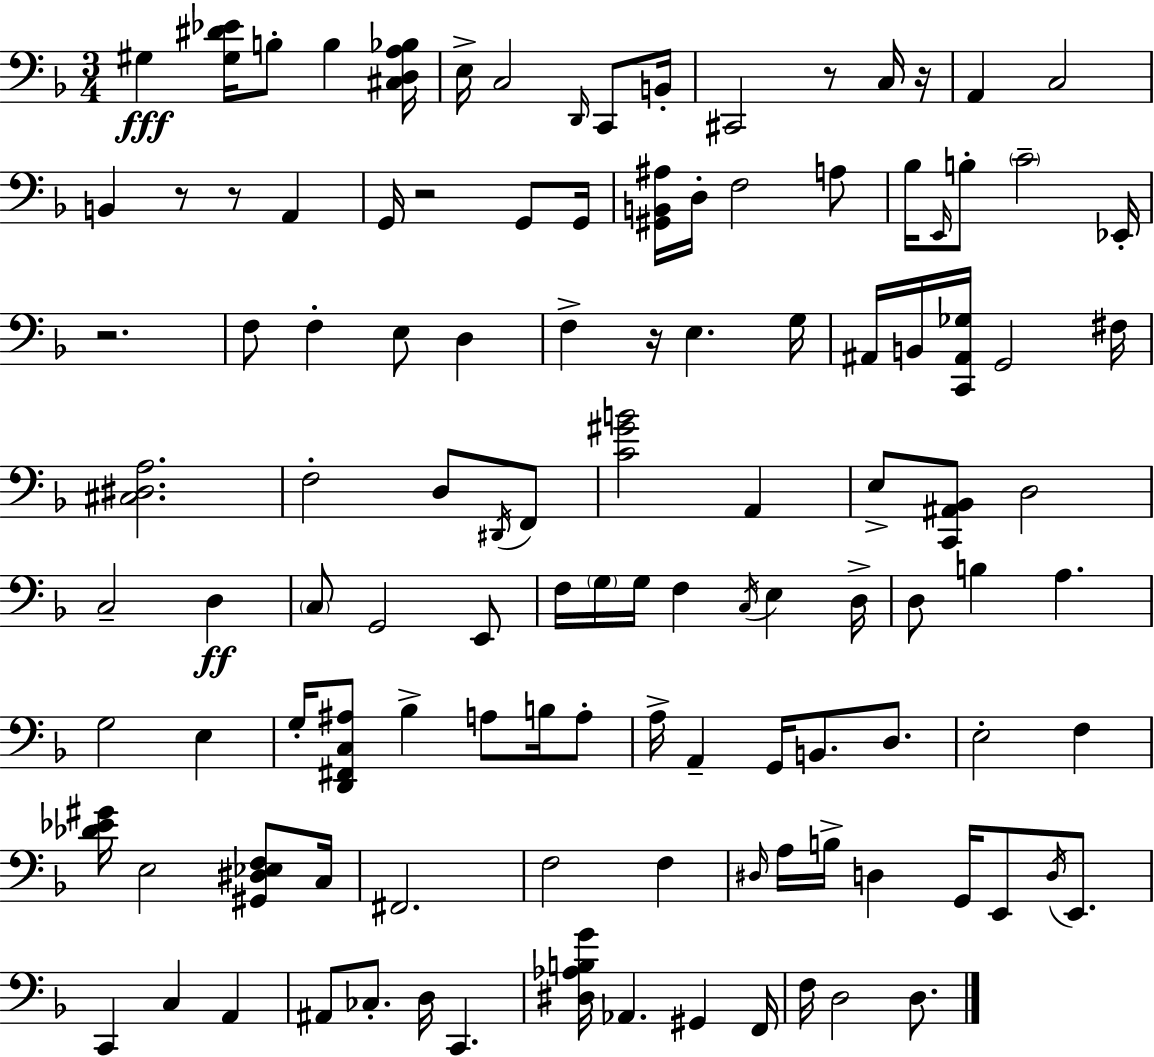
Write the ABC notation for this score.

X:1
T:
M:3/4
L:1/8
K:Dm clef=bass
!fff!^G,2 [^G,^D_E]/2 .=B, =B,2 [^C,=D,A,_B,]/2 | !accent!E,/2 C,4 {D,,/2} C,, .=B,,/2 | ^C,,4 z =C,/2 z/2 | A,,2 C,4 |
=B,,2 z z A,,2 | G,,/2 z4 G,, G,,/2 | [^G,,=B,,^A,]/2 .D,/2 F,4 =A, | B,/2 {E,,/2} .=B, !tenuto!C4 ._E,,/2 |
z6 | F, .F,2 E, D,2 | !accent!F,2 z/2 E,3 G,/2 | ^A,,/2 =B,,/2 [C,,^A,,_G,]/2 =G,,4 ^F,/2 |
[^C,^D,A,]6 | .F,4 D, {/^D,,/2} F,, | [C^G=B]4 A,,2 | !accent!E, [C,,^A,,B,,] D,4 |
!tenuto!C,4 !ff!D,2 | C, G,,4 E,, | F,/2 G,/2 G,/2 F,2 {/C,/2} E,2 !accent!D,/2 | D, =B,2 A,3 |
G,4 E,2 | .G,/2 [D,,^F,,C,^A,] !accent!B,2 =A, =B,/2 .=A, | !accent!A,/2 !tenuto!A,,2 G,,/2 =B,,3/2 D,3/2 | .E,4 F,2 |
[_D_E^G]/2 =E,4 [^G,,^D,_E,F,] C,/2 | ^F,,6 | F,4 F,2 | {^D,/2} A,/2 !accent!=B,/2 =D,2 G,,/2 E,, {/=D,/2} E,,3/2 |
C,,2 C,2 A,,2 | ^A,, ._C,3/2 D,/2 =C,,3 | [^D,_A,=B,G]/2 _A,,3 ^G,,2 F,,/2 | F,/2 D,4 D,3/2 |]